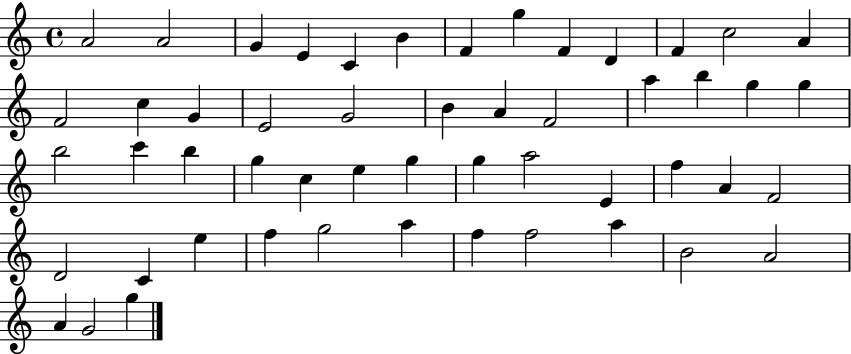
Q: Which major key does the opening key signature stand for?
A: C major